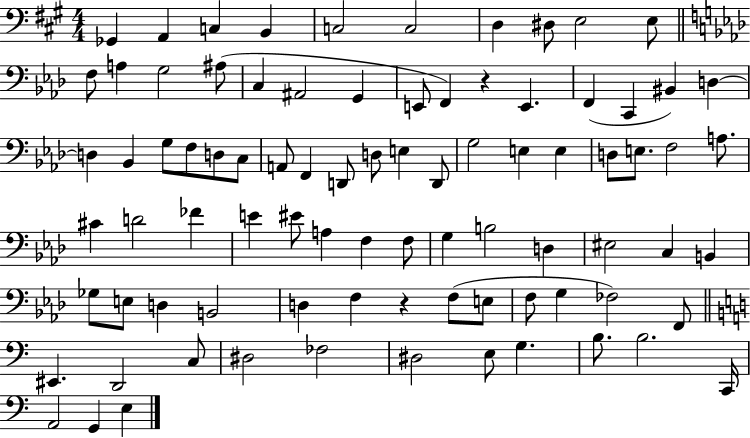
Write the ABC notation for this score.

X:1
T:
M:4/4
L:1/8
K:A clef=bass
_G,,2 A,,2 =C,2 B,,2 | =C,4 =C,4 | D,2 ^D, E,4 E, ||
K:Fm clef=bass
F, =A,2 G,4 (^A, | C,2 ^A,,4 G,,2 | =E,, F,,2) z2 =E,,3 | (F,,2 C,,2 ^B,,2) =D,2- |
=D,2 B,,2 G, F, =D, C, | =A,, F,,2 =D,, =D, =E,2 =D,, | G,4 =E,2 =E,2 | =D, =E,3/2 F,4 =A,3/2 |
^C2 =D4 _F2 | =E2 ^E =A,2 F,2 F, | G,2 =B,4 =D,2 | ^E,4 C,2 =B,,2 |
_G, =E, =D,2 =B,,4 | =D,2 F,2 z2 (F, =E, | F, G,2 _F,4) =F,, ||
K:Am clef=bass
^E,,3 D,,4 C, | ^D,4 _F,4 | ^D,4 E, G,3 | B,3/2 B,6 C,,/2 |
A,,4 G,,2 E,2 |]